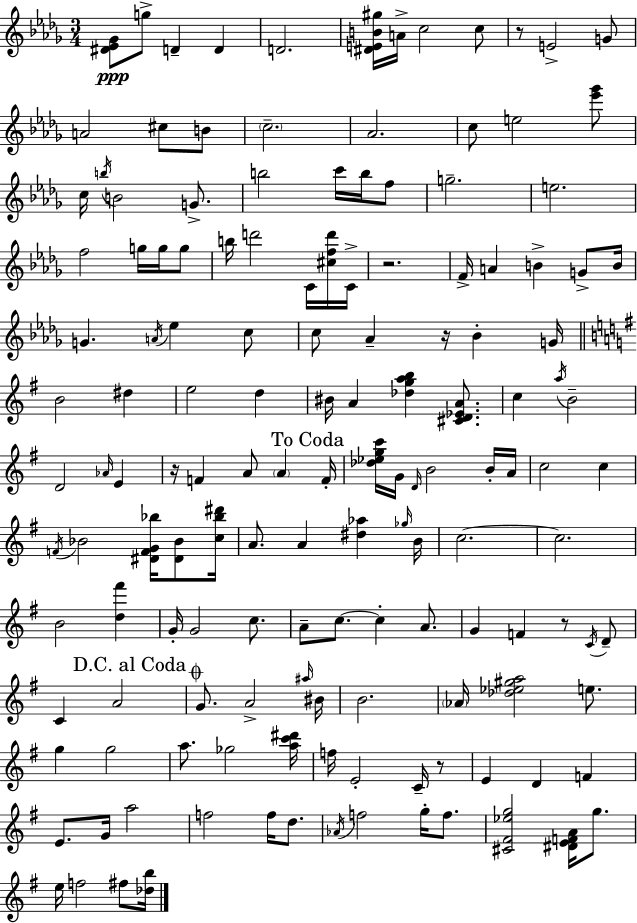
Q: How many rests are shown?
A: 6